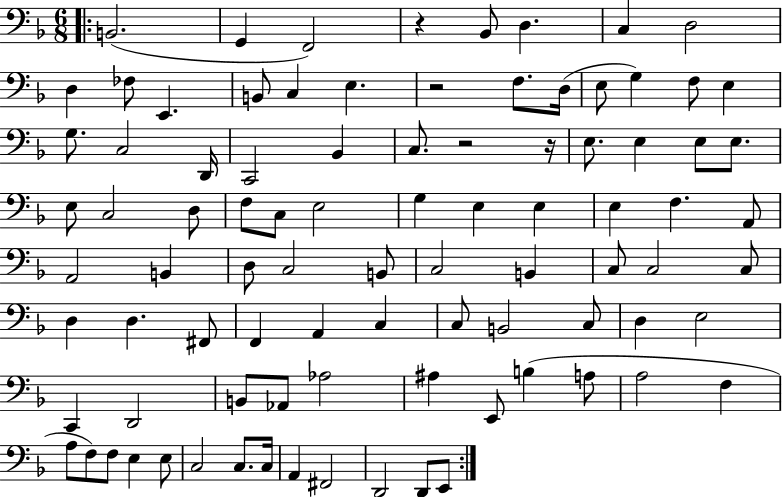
X:1
T:
M:6/8
L:1/8
K:F clef=bass
|: (=B,,6 | G,,2 F,,4) | z2 B,, D,3 | C,2 D,4 |
D,2 _F, E,,3 | =B,, C,2 E,3 | z4 F,3/2 (D,/2 | E, G,2) F, E,2 |
G,3/2 C,4 D,,/2 | C,,4 B,,2 | C,3/2 z4 z/2 | E,3/2 E,2 E, E,3/2 |
E, C,4 D, | F, C, E,4 | G,2 E,2 E,2 | E,2 F,3 A,, |
A,,4 =B,,2 | D, C,4 =B,, | C,4 =B,,2 | C, C,4 C, |
D,2 D,3 ^F,, | F,,2 A,,2 C,2 | C, =B,,4 C, | D,2 E,4 |
C,,2 D,,4 | =B,, _A,, _A,4 | ^A,2 E,, (=B,2 =A, | A,4 F,2 |
A, F,) F, E,2 E, | C,4 C,3/2 C,/2 | A,,2 ^F,,4 | D,,4 D,, E,, :|